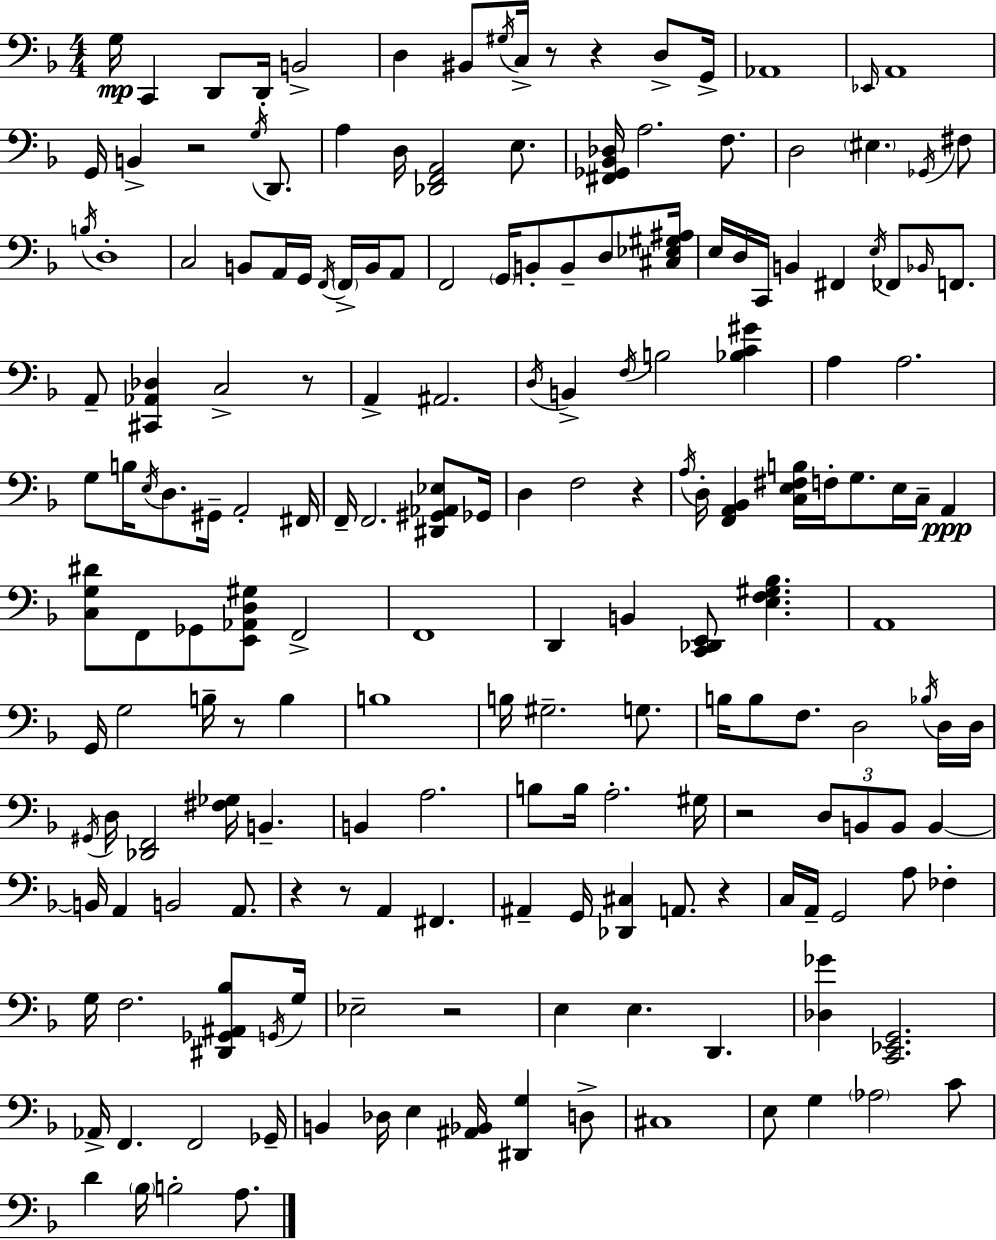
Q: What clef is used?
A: bass